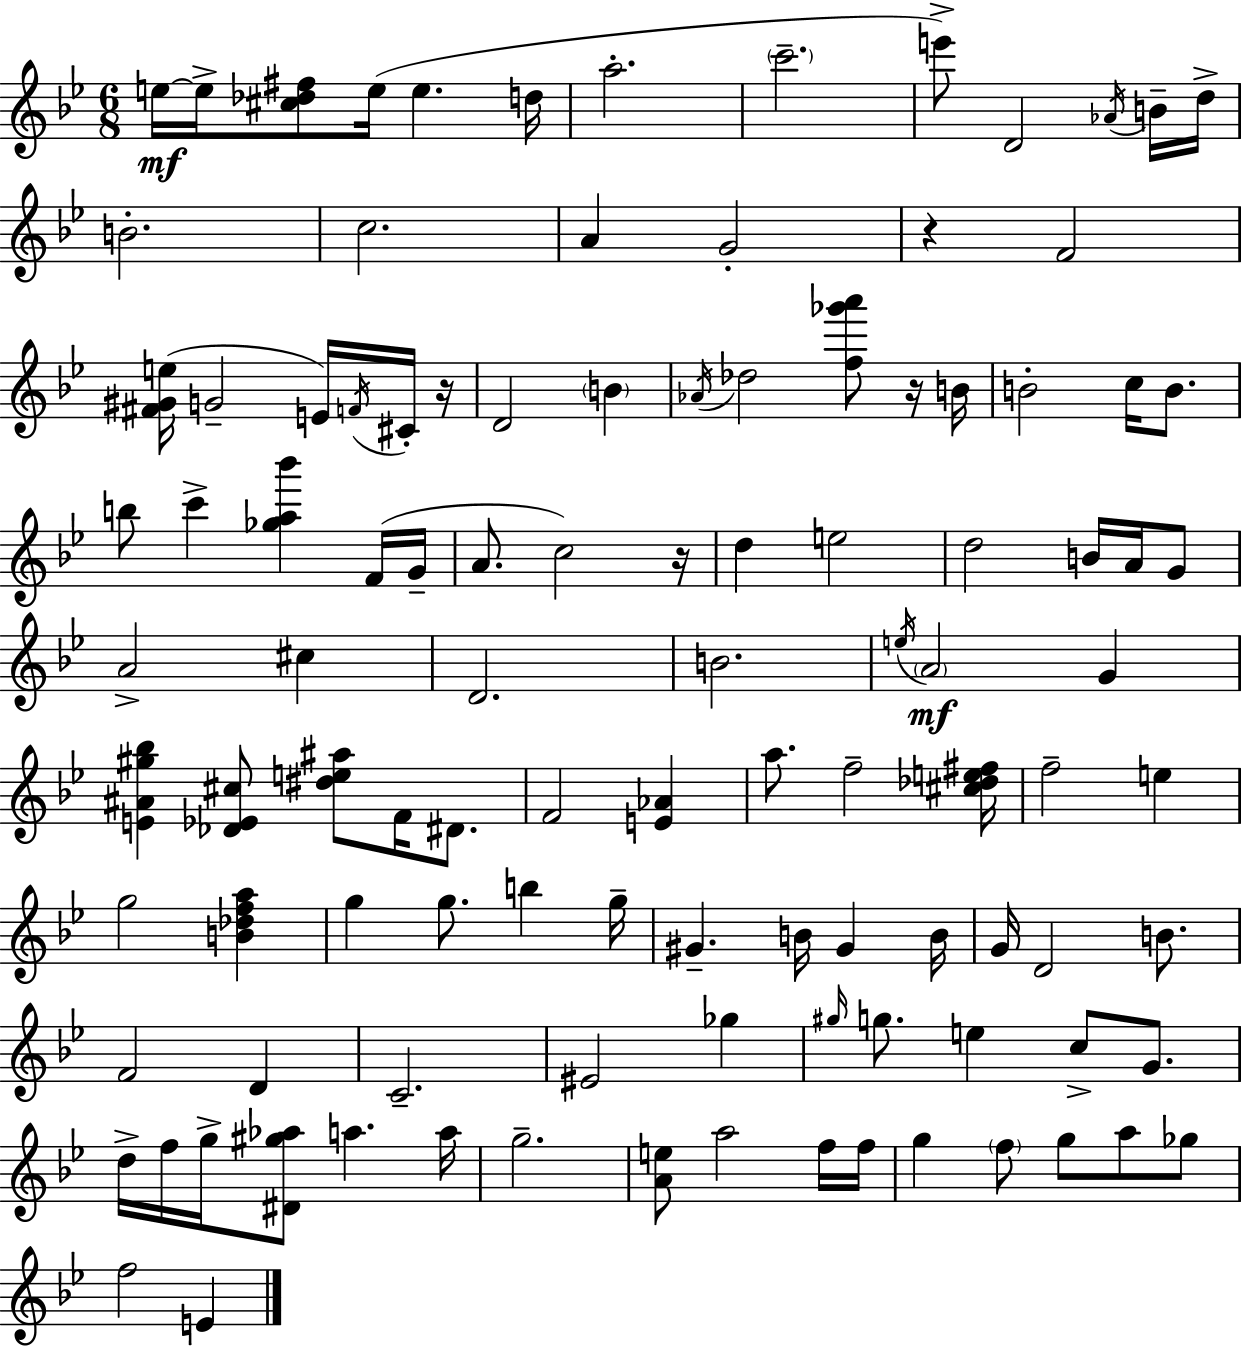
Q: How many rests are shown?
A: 4